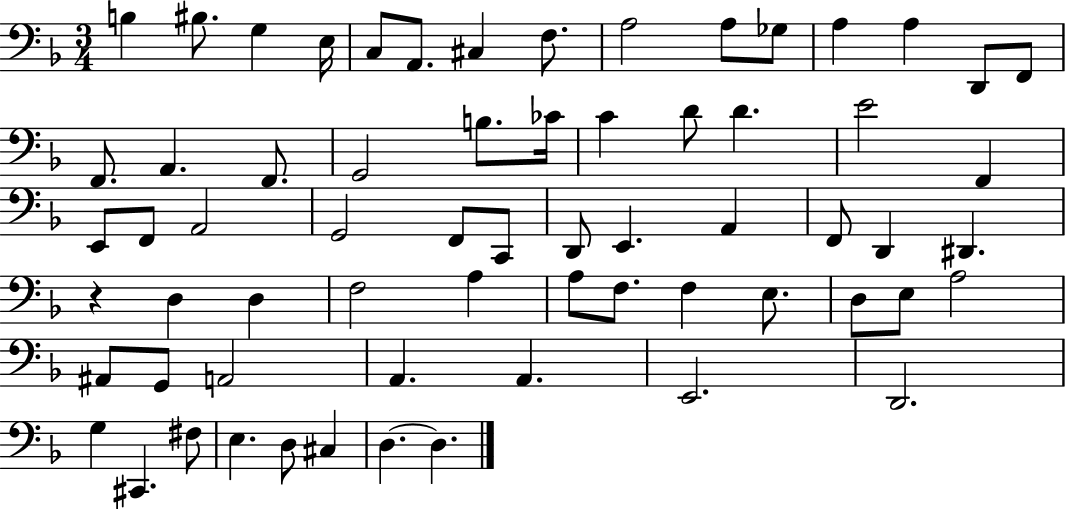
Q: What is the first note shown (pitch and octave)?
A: B3